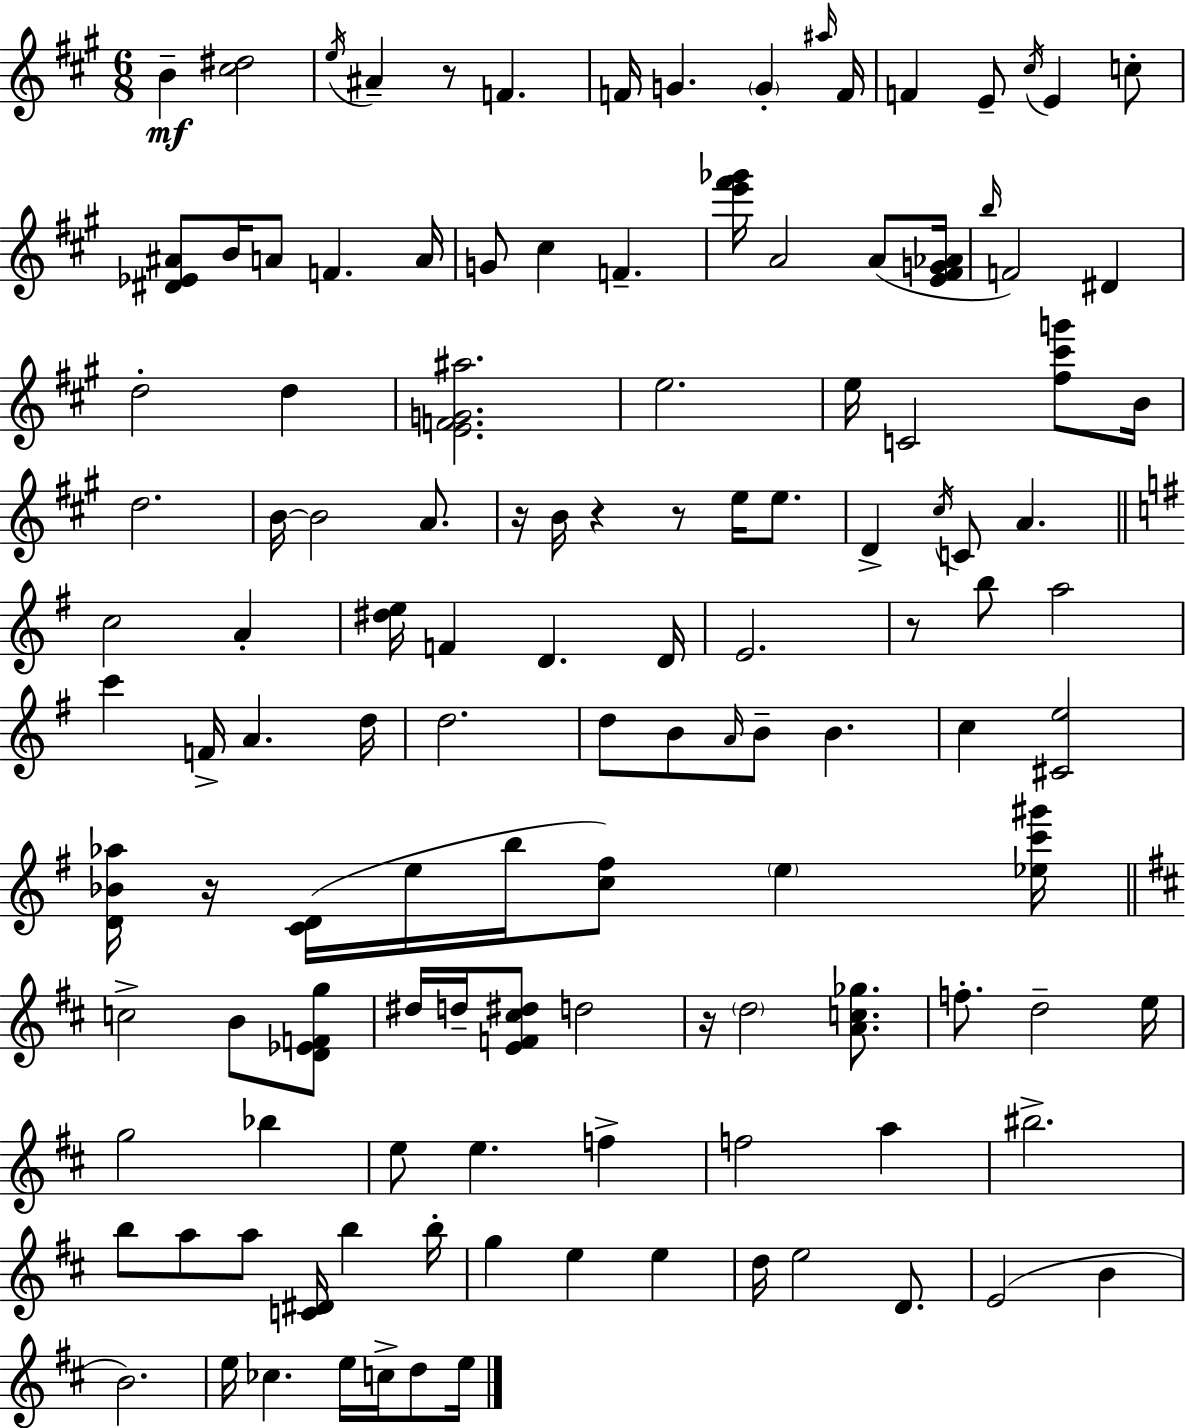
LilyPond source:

{
  \clef treble
  \numericTimeSignature
  \time 6/8
  \key a \major
  b'4--\mf <cis'' dis''>2 | \acciaccatura { e''16 } ais'4-- r8 f'4. | f'16 g'4. \parenthesize g'4-. \grace { ais''16 } f'16 | f'4 e'8-- \acciaccatura { cis''16 } e'4 c''8-. | \break <dis' ees' ais'>8 b'16 a'8 f'4. a'16 | g'8 cis''4 f'4.-- | <e''' fis''' ges'''>16 a'2 a'8( <e' fis' g' aes'>16 | \grace { b''16 }) f'2 dis'4 | \break d''2-. d''4 | <e' f' g' ais''>2. | e''2. | e''16 c'2 <fis'' cis''' g'''>8 b'16 | \break d''2. | b'16~ b'2 a'8. | r16 b'16 r4 r8 e''16 e''8. | d'4-> \acciaccatura { cis''16 } c'8 a'4. | \break \bar "||" \break \key e \minor c''2 a'4-. | <dis'' e''>16 f'4 d'4. d'16 | e'2. | r8 b''8 a''2 | \break c'''4 f'16-> a'4. d''16 | d''2. | d''8 b'8 \grace { a'16 } b'8-- b'4. | c''4 <cis' e''>2 | \break <d' bes' aes''>16 r16 <c' d'>16( e''16 b''16 <c'' fis''>8) \parenthesize e''4 <ees'' c''' gis'''>16 | \bar "||" \break \key b \minor c''2-> b'8 <d' ees' f' g''>8 | dis''16 d''16-- <e' f' cis'' dis''>8 d''2 | r16 \parenthesize d''2 <a' c'' ges''>8. | f''8.-. d''2-- e''16 | \break g''2 bes''4 | e''8 e''4. f''4-> | f''2 a''4 | bis''2.-> | \break b''8 a''8 a''8 <c' dis'>16 b''4 b''16-. | g''4 e''4 e''4 | d''16 e''2 d'8. | e'2( b'4 | \break b'2.) | e''16 ces''4. e''16 c''16-> d''8 e''16 | \bar "|."
}